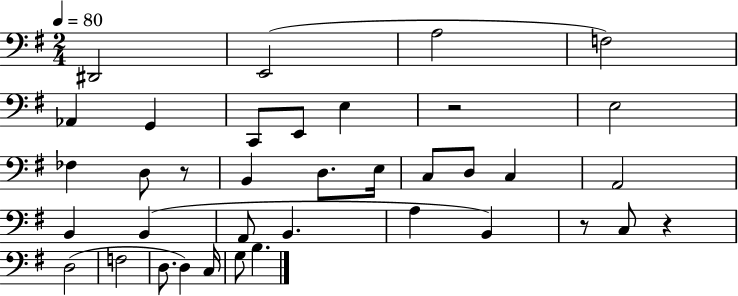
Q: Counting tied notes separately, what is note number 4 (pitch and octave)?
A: F3